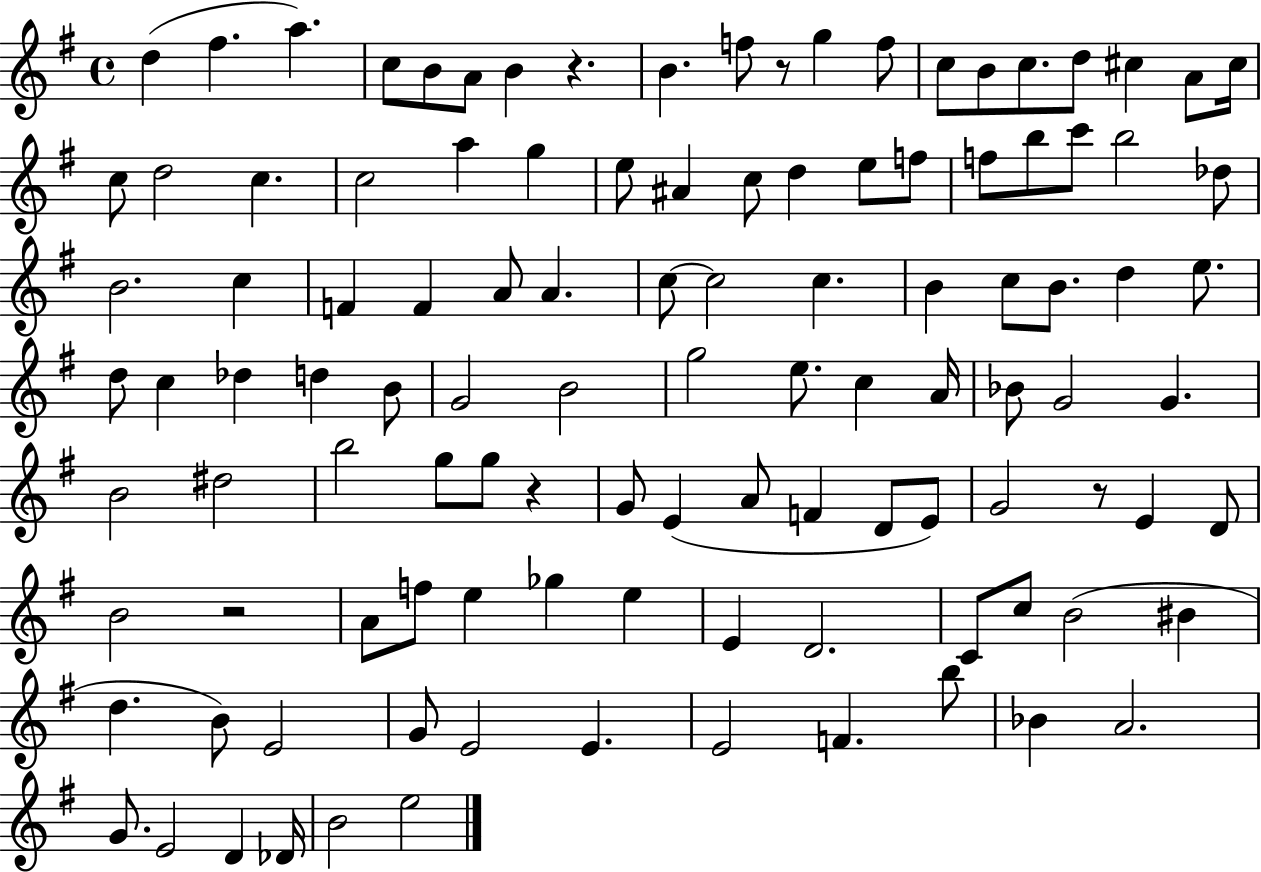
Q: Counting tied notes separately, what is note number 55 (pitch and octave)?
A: G4